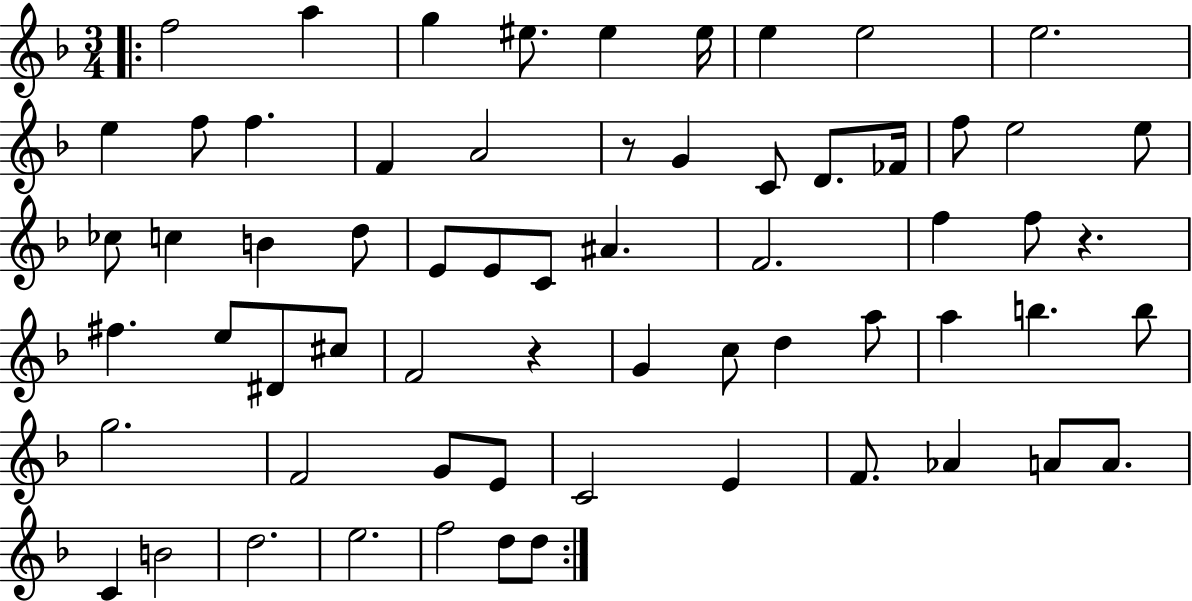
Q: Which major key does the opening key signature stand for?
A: F major